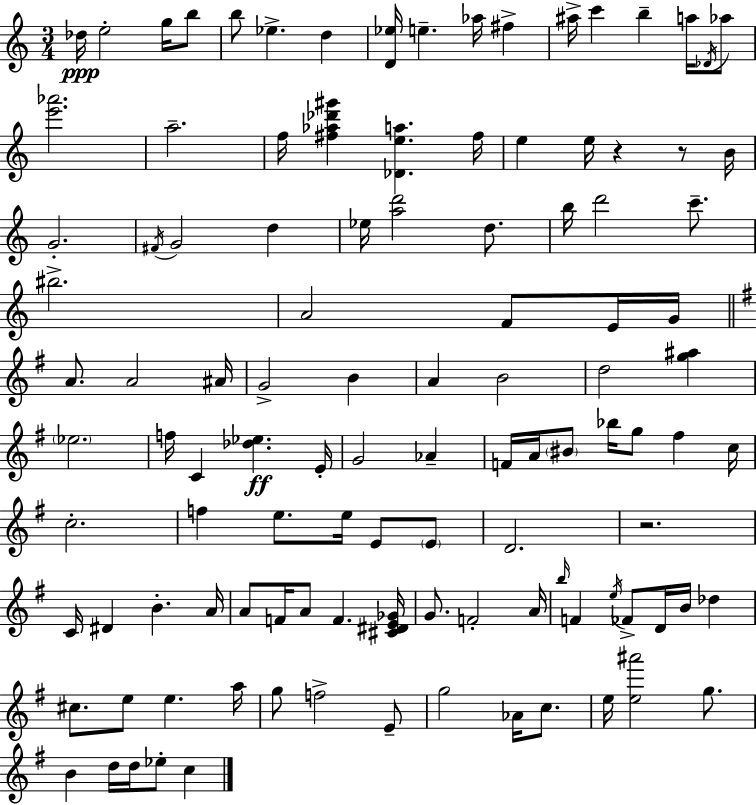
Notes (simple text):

Db5/s E5/h G5/s B5/e B5/e Eb5/q. D5/q [D4,Eb5]/s E5/q. Ab5/s F#5/q A#5/s C6/q B5/q A5/s {Db4/s} Ab5/e [E6,Ab6]/h. A5/h. F5/s [F#5,Ab5,Db6,G#6]/q [Db4,E5,A5]/q. F#5/s E5/q E5/s R/q R/e B4/s G4/h. {F#4/s} G4/h D5/q Eb5/s [A5,D6]/h D5/e. B5/s D6/h C6/e. B#5/h. A4/h F4/e E4/s G4/s A4/e. A4/h A#4/s G4/h B4/q A4/q B4/h D5/h [G5,A#5]/q Eb5/h. F5/s C4/q [Db5,Eb5]/q. E4/s G4/h Ab4/q F4/s A4/s B#4/e Bb5/s G5/e F#5/q C5/s C5/h. F5/q E5/e. E5/s E4/e E4/e D4/h. R/h. C4/s D#4/q B4/q. A4/s A4/e F4/s A4/e F4/q. [C#4,D#4,E4,Gb4]/s G4/e. F4/h A4/s {B5/s} F4/q {E5/s} Fb4/e D4/s B4/s Db5/q C#5/e. E5/e E5/q. A5/s G5/e F5/h E4/e G5/h Ab4/s C5/e. E5/s [E5,A#6]/h G5/e. B4/q D5/s D5/s Eb5/e C5/q